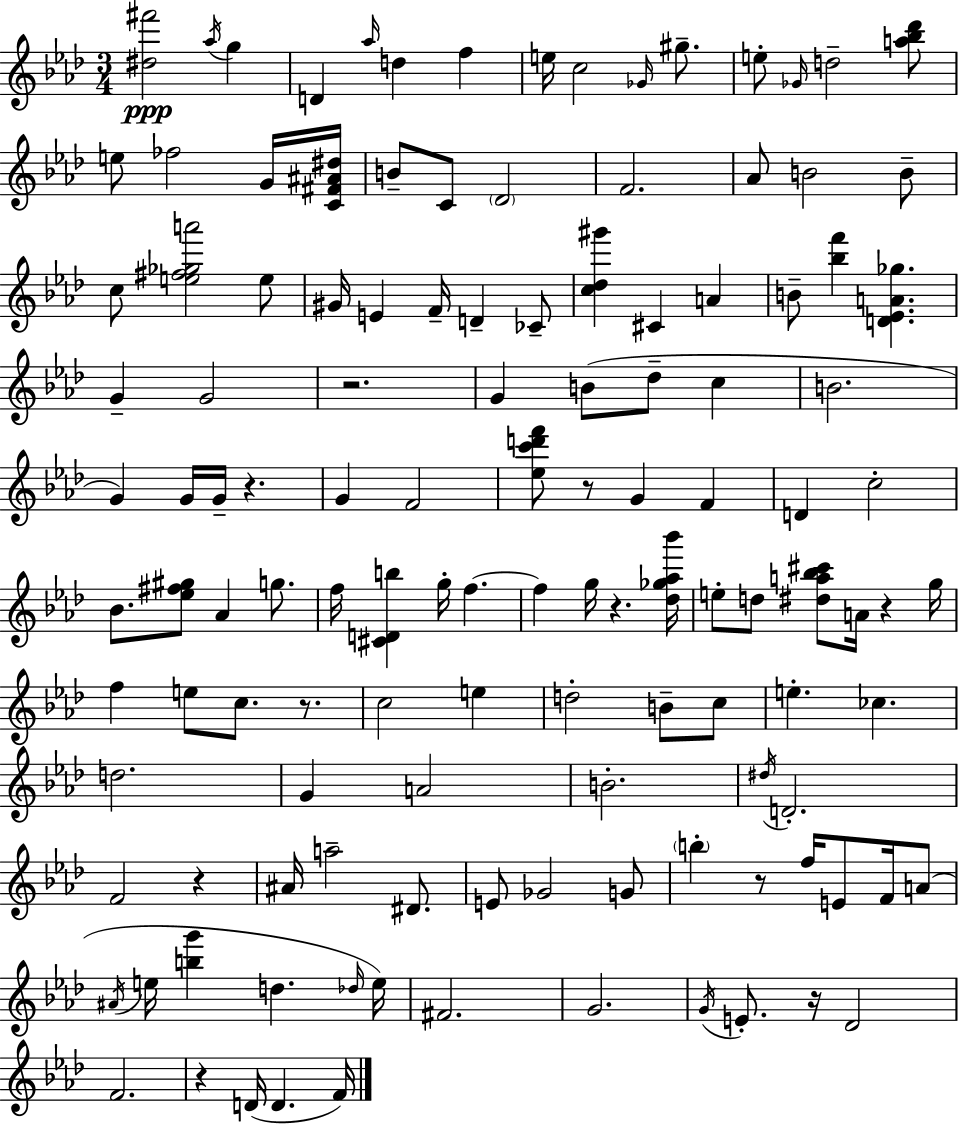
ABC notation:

X:1
T:
M:3/4
L:1/8
K:Ab
!ppp![^d^f']4 {/a/2} g2 | =D2 {a/2} =d2 f2 | =e/2 c4 {_G/2} !tenuto!^g3/2 | .=e {_G/2} !tenuto!=d4 [=ab_d'] |
=e _f4 G/2 [C^F^A^d]/2 | !tenuto!=B C D4 | F6 | A =B4 !tenuto!=B |
c [=e^f_g=a']4 =e | ^G/2 =E2 !tenuto!F/2 !tenuto!=D2 !tenuto!_C | [cd^g']2 ^C2 =A2 | !tenuto!=B [_bf']2 [=DE=A_g]3 |
!tenuto!G2 G4 | z6 | G2 (=B !tenuto!d c2 | =B6 |
G2) G/2 !tenuto!G/2 z3 | G2 F4 | [ec'=d'f'] z G2 F2 | =D2 .c4 |
B3/2 [e^f^g] A2 =g3/2 | f/2 [^C=D=b]2 .g/2 f3- | f2 g/2 z3 [d_gab']/2 | .=e =d [^d=ab^c'] =A/2 z2 g/2 |
f2 =e c3/2 z3/2 | c4 =e2 | .=d4 !tenuto!=B c | .=e3 _c3 |
=d6 | G2 =A4 | .=B6 | {/^d/2} .=D6 |
F4 z2 | ^A/2 !tenuto!=a4 ^D3/2 | =E _G4 =G | .=b2 z f/2 =E F/2 (=A |
{/^A/2} =e/2 [=bg']2 =d3 {_d/2} =e/2) | ^F6 | G6 | {/G/2} .=E3/2 z/2 D4 |
F6 | z2 (=D/2 =D3 F/2) |]